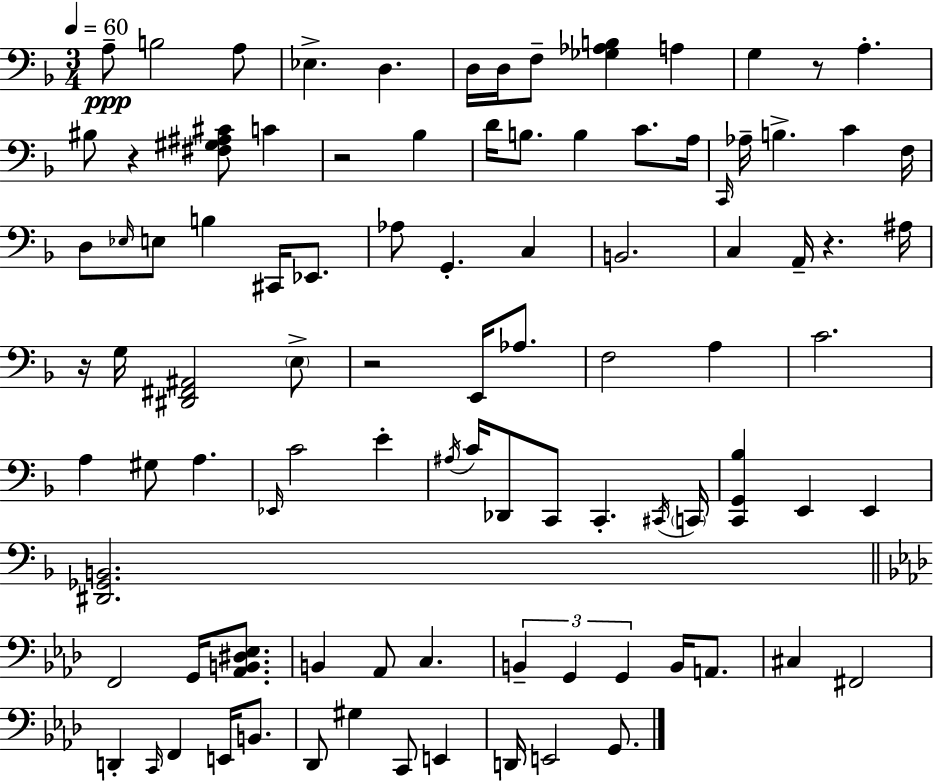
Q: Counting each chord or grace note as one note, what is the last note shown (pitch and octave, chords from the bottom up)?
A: G2